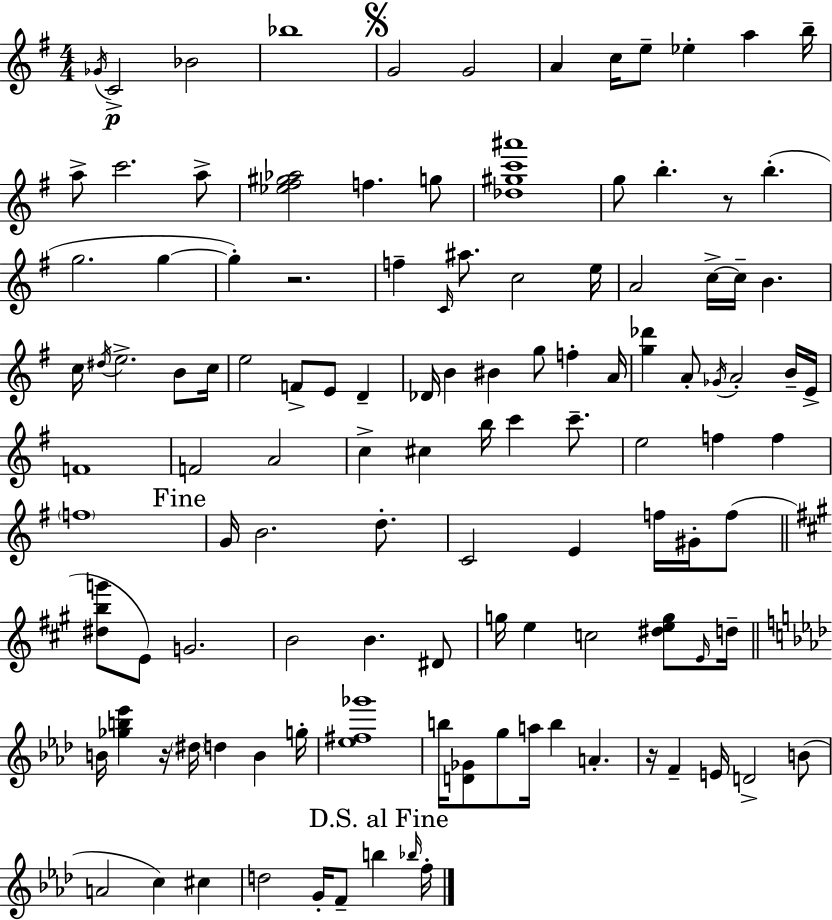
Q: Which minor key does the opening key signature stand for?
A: E minor